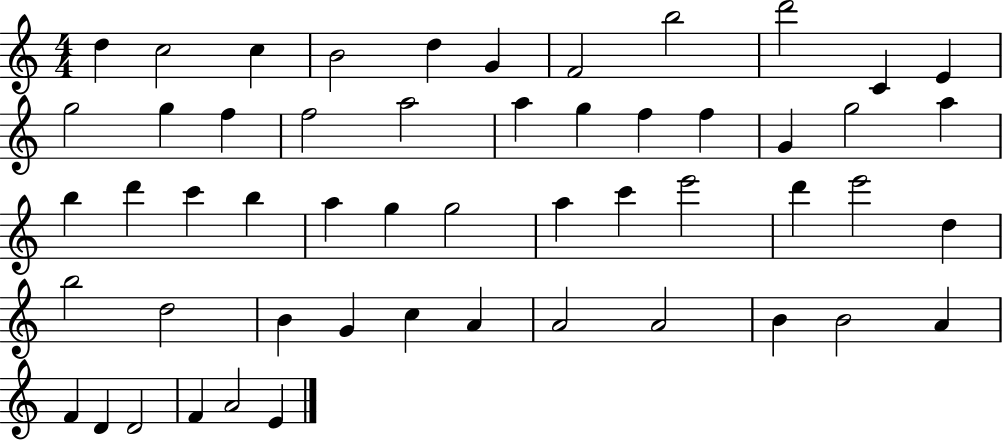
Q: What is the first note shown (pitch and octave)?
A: D5